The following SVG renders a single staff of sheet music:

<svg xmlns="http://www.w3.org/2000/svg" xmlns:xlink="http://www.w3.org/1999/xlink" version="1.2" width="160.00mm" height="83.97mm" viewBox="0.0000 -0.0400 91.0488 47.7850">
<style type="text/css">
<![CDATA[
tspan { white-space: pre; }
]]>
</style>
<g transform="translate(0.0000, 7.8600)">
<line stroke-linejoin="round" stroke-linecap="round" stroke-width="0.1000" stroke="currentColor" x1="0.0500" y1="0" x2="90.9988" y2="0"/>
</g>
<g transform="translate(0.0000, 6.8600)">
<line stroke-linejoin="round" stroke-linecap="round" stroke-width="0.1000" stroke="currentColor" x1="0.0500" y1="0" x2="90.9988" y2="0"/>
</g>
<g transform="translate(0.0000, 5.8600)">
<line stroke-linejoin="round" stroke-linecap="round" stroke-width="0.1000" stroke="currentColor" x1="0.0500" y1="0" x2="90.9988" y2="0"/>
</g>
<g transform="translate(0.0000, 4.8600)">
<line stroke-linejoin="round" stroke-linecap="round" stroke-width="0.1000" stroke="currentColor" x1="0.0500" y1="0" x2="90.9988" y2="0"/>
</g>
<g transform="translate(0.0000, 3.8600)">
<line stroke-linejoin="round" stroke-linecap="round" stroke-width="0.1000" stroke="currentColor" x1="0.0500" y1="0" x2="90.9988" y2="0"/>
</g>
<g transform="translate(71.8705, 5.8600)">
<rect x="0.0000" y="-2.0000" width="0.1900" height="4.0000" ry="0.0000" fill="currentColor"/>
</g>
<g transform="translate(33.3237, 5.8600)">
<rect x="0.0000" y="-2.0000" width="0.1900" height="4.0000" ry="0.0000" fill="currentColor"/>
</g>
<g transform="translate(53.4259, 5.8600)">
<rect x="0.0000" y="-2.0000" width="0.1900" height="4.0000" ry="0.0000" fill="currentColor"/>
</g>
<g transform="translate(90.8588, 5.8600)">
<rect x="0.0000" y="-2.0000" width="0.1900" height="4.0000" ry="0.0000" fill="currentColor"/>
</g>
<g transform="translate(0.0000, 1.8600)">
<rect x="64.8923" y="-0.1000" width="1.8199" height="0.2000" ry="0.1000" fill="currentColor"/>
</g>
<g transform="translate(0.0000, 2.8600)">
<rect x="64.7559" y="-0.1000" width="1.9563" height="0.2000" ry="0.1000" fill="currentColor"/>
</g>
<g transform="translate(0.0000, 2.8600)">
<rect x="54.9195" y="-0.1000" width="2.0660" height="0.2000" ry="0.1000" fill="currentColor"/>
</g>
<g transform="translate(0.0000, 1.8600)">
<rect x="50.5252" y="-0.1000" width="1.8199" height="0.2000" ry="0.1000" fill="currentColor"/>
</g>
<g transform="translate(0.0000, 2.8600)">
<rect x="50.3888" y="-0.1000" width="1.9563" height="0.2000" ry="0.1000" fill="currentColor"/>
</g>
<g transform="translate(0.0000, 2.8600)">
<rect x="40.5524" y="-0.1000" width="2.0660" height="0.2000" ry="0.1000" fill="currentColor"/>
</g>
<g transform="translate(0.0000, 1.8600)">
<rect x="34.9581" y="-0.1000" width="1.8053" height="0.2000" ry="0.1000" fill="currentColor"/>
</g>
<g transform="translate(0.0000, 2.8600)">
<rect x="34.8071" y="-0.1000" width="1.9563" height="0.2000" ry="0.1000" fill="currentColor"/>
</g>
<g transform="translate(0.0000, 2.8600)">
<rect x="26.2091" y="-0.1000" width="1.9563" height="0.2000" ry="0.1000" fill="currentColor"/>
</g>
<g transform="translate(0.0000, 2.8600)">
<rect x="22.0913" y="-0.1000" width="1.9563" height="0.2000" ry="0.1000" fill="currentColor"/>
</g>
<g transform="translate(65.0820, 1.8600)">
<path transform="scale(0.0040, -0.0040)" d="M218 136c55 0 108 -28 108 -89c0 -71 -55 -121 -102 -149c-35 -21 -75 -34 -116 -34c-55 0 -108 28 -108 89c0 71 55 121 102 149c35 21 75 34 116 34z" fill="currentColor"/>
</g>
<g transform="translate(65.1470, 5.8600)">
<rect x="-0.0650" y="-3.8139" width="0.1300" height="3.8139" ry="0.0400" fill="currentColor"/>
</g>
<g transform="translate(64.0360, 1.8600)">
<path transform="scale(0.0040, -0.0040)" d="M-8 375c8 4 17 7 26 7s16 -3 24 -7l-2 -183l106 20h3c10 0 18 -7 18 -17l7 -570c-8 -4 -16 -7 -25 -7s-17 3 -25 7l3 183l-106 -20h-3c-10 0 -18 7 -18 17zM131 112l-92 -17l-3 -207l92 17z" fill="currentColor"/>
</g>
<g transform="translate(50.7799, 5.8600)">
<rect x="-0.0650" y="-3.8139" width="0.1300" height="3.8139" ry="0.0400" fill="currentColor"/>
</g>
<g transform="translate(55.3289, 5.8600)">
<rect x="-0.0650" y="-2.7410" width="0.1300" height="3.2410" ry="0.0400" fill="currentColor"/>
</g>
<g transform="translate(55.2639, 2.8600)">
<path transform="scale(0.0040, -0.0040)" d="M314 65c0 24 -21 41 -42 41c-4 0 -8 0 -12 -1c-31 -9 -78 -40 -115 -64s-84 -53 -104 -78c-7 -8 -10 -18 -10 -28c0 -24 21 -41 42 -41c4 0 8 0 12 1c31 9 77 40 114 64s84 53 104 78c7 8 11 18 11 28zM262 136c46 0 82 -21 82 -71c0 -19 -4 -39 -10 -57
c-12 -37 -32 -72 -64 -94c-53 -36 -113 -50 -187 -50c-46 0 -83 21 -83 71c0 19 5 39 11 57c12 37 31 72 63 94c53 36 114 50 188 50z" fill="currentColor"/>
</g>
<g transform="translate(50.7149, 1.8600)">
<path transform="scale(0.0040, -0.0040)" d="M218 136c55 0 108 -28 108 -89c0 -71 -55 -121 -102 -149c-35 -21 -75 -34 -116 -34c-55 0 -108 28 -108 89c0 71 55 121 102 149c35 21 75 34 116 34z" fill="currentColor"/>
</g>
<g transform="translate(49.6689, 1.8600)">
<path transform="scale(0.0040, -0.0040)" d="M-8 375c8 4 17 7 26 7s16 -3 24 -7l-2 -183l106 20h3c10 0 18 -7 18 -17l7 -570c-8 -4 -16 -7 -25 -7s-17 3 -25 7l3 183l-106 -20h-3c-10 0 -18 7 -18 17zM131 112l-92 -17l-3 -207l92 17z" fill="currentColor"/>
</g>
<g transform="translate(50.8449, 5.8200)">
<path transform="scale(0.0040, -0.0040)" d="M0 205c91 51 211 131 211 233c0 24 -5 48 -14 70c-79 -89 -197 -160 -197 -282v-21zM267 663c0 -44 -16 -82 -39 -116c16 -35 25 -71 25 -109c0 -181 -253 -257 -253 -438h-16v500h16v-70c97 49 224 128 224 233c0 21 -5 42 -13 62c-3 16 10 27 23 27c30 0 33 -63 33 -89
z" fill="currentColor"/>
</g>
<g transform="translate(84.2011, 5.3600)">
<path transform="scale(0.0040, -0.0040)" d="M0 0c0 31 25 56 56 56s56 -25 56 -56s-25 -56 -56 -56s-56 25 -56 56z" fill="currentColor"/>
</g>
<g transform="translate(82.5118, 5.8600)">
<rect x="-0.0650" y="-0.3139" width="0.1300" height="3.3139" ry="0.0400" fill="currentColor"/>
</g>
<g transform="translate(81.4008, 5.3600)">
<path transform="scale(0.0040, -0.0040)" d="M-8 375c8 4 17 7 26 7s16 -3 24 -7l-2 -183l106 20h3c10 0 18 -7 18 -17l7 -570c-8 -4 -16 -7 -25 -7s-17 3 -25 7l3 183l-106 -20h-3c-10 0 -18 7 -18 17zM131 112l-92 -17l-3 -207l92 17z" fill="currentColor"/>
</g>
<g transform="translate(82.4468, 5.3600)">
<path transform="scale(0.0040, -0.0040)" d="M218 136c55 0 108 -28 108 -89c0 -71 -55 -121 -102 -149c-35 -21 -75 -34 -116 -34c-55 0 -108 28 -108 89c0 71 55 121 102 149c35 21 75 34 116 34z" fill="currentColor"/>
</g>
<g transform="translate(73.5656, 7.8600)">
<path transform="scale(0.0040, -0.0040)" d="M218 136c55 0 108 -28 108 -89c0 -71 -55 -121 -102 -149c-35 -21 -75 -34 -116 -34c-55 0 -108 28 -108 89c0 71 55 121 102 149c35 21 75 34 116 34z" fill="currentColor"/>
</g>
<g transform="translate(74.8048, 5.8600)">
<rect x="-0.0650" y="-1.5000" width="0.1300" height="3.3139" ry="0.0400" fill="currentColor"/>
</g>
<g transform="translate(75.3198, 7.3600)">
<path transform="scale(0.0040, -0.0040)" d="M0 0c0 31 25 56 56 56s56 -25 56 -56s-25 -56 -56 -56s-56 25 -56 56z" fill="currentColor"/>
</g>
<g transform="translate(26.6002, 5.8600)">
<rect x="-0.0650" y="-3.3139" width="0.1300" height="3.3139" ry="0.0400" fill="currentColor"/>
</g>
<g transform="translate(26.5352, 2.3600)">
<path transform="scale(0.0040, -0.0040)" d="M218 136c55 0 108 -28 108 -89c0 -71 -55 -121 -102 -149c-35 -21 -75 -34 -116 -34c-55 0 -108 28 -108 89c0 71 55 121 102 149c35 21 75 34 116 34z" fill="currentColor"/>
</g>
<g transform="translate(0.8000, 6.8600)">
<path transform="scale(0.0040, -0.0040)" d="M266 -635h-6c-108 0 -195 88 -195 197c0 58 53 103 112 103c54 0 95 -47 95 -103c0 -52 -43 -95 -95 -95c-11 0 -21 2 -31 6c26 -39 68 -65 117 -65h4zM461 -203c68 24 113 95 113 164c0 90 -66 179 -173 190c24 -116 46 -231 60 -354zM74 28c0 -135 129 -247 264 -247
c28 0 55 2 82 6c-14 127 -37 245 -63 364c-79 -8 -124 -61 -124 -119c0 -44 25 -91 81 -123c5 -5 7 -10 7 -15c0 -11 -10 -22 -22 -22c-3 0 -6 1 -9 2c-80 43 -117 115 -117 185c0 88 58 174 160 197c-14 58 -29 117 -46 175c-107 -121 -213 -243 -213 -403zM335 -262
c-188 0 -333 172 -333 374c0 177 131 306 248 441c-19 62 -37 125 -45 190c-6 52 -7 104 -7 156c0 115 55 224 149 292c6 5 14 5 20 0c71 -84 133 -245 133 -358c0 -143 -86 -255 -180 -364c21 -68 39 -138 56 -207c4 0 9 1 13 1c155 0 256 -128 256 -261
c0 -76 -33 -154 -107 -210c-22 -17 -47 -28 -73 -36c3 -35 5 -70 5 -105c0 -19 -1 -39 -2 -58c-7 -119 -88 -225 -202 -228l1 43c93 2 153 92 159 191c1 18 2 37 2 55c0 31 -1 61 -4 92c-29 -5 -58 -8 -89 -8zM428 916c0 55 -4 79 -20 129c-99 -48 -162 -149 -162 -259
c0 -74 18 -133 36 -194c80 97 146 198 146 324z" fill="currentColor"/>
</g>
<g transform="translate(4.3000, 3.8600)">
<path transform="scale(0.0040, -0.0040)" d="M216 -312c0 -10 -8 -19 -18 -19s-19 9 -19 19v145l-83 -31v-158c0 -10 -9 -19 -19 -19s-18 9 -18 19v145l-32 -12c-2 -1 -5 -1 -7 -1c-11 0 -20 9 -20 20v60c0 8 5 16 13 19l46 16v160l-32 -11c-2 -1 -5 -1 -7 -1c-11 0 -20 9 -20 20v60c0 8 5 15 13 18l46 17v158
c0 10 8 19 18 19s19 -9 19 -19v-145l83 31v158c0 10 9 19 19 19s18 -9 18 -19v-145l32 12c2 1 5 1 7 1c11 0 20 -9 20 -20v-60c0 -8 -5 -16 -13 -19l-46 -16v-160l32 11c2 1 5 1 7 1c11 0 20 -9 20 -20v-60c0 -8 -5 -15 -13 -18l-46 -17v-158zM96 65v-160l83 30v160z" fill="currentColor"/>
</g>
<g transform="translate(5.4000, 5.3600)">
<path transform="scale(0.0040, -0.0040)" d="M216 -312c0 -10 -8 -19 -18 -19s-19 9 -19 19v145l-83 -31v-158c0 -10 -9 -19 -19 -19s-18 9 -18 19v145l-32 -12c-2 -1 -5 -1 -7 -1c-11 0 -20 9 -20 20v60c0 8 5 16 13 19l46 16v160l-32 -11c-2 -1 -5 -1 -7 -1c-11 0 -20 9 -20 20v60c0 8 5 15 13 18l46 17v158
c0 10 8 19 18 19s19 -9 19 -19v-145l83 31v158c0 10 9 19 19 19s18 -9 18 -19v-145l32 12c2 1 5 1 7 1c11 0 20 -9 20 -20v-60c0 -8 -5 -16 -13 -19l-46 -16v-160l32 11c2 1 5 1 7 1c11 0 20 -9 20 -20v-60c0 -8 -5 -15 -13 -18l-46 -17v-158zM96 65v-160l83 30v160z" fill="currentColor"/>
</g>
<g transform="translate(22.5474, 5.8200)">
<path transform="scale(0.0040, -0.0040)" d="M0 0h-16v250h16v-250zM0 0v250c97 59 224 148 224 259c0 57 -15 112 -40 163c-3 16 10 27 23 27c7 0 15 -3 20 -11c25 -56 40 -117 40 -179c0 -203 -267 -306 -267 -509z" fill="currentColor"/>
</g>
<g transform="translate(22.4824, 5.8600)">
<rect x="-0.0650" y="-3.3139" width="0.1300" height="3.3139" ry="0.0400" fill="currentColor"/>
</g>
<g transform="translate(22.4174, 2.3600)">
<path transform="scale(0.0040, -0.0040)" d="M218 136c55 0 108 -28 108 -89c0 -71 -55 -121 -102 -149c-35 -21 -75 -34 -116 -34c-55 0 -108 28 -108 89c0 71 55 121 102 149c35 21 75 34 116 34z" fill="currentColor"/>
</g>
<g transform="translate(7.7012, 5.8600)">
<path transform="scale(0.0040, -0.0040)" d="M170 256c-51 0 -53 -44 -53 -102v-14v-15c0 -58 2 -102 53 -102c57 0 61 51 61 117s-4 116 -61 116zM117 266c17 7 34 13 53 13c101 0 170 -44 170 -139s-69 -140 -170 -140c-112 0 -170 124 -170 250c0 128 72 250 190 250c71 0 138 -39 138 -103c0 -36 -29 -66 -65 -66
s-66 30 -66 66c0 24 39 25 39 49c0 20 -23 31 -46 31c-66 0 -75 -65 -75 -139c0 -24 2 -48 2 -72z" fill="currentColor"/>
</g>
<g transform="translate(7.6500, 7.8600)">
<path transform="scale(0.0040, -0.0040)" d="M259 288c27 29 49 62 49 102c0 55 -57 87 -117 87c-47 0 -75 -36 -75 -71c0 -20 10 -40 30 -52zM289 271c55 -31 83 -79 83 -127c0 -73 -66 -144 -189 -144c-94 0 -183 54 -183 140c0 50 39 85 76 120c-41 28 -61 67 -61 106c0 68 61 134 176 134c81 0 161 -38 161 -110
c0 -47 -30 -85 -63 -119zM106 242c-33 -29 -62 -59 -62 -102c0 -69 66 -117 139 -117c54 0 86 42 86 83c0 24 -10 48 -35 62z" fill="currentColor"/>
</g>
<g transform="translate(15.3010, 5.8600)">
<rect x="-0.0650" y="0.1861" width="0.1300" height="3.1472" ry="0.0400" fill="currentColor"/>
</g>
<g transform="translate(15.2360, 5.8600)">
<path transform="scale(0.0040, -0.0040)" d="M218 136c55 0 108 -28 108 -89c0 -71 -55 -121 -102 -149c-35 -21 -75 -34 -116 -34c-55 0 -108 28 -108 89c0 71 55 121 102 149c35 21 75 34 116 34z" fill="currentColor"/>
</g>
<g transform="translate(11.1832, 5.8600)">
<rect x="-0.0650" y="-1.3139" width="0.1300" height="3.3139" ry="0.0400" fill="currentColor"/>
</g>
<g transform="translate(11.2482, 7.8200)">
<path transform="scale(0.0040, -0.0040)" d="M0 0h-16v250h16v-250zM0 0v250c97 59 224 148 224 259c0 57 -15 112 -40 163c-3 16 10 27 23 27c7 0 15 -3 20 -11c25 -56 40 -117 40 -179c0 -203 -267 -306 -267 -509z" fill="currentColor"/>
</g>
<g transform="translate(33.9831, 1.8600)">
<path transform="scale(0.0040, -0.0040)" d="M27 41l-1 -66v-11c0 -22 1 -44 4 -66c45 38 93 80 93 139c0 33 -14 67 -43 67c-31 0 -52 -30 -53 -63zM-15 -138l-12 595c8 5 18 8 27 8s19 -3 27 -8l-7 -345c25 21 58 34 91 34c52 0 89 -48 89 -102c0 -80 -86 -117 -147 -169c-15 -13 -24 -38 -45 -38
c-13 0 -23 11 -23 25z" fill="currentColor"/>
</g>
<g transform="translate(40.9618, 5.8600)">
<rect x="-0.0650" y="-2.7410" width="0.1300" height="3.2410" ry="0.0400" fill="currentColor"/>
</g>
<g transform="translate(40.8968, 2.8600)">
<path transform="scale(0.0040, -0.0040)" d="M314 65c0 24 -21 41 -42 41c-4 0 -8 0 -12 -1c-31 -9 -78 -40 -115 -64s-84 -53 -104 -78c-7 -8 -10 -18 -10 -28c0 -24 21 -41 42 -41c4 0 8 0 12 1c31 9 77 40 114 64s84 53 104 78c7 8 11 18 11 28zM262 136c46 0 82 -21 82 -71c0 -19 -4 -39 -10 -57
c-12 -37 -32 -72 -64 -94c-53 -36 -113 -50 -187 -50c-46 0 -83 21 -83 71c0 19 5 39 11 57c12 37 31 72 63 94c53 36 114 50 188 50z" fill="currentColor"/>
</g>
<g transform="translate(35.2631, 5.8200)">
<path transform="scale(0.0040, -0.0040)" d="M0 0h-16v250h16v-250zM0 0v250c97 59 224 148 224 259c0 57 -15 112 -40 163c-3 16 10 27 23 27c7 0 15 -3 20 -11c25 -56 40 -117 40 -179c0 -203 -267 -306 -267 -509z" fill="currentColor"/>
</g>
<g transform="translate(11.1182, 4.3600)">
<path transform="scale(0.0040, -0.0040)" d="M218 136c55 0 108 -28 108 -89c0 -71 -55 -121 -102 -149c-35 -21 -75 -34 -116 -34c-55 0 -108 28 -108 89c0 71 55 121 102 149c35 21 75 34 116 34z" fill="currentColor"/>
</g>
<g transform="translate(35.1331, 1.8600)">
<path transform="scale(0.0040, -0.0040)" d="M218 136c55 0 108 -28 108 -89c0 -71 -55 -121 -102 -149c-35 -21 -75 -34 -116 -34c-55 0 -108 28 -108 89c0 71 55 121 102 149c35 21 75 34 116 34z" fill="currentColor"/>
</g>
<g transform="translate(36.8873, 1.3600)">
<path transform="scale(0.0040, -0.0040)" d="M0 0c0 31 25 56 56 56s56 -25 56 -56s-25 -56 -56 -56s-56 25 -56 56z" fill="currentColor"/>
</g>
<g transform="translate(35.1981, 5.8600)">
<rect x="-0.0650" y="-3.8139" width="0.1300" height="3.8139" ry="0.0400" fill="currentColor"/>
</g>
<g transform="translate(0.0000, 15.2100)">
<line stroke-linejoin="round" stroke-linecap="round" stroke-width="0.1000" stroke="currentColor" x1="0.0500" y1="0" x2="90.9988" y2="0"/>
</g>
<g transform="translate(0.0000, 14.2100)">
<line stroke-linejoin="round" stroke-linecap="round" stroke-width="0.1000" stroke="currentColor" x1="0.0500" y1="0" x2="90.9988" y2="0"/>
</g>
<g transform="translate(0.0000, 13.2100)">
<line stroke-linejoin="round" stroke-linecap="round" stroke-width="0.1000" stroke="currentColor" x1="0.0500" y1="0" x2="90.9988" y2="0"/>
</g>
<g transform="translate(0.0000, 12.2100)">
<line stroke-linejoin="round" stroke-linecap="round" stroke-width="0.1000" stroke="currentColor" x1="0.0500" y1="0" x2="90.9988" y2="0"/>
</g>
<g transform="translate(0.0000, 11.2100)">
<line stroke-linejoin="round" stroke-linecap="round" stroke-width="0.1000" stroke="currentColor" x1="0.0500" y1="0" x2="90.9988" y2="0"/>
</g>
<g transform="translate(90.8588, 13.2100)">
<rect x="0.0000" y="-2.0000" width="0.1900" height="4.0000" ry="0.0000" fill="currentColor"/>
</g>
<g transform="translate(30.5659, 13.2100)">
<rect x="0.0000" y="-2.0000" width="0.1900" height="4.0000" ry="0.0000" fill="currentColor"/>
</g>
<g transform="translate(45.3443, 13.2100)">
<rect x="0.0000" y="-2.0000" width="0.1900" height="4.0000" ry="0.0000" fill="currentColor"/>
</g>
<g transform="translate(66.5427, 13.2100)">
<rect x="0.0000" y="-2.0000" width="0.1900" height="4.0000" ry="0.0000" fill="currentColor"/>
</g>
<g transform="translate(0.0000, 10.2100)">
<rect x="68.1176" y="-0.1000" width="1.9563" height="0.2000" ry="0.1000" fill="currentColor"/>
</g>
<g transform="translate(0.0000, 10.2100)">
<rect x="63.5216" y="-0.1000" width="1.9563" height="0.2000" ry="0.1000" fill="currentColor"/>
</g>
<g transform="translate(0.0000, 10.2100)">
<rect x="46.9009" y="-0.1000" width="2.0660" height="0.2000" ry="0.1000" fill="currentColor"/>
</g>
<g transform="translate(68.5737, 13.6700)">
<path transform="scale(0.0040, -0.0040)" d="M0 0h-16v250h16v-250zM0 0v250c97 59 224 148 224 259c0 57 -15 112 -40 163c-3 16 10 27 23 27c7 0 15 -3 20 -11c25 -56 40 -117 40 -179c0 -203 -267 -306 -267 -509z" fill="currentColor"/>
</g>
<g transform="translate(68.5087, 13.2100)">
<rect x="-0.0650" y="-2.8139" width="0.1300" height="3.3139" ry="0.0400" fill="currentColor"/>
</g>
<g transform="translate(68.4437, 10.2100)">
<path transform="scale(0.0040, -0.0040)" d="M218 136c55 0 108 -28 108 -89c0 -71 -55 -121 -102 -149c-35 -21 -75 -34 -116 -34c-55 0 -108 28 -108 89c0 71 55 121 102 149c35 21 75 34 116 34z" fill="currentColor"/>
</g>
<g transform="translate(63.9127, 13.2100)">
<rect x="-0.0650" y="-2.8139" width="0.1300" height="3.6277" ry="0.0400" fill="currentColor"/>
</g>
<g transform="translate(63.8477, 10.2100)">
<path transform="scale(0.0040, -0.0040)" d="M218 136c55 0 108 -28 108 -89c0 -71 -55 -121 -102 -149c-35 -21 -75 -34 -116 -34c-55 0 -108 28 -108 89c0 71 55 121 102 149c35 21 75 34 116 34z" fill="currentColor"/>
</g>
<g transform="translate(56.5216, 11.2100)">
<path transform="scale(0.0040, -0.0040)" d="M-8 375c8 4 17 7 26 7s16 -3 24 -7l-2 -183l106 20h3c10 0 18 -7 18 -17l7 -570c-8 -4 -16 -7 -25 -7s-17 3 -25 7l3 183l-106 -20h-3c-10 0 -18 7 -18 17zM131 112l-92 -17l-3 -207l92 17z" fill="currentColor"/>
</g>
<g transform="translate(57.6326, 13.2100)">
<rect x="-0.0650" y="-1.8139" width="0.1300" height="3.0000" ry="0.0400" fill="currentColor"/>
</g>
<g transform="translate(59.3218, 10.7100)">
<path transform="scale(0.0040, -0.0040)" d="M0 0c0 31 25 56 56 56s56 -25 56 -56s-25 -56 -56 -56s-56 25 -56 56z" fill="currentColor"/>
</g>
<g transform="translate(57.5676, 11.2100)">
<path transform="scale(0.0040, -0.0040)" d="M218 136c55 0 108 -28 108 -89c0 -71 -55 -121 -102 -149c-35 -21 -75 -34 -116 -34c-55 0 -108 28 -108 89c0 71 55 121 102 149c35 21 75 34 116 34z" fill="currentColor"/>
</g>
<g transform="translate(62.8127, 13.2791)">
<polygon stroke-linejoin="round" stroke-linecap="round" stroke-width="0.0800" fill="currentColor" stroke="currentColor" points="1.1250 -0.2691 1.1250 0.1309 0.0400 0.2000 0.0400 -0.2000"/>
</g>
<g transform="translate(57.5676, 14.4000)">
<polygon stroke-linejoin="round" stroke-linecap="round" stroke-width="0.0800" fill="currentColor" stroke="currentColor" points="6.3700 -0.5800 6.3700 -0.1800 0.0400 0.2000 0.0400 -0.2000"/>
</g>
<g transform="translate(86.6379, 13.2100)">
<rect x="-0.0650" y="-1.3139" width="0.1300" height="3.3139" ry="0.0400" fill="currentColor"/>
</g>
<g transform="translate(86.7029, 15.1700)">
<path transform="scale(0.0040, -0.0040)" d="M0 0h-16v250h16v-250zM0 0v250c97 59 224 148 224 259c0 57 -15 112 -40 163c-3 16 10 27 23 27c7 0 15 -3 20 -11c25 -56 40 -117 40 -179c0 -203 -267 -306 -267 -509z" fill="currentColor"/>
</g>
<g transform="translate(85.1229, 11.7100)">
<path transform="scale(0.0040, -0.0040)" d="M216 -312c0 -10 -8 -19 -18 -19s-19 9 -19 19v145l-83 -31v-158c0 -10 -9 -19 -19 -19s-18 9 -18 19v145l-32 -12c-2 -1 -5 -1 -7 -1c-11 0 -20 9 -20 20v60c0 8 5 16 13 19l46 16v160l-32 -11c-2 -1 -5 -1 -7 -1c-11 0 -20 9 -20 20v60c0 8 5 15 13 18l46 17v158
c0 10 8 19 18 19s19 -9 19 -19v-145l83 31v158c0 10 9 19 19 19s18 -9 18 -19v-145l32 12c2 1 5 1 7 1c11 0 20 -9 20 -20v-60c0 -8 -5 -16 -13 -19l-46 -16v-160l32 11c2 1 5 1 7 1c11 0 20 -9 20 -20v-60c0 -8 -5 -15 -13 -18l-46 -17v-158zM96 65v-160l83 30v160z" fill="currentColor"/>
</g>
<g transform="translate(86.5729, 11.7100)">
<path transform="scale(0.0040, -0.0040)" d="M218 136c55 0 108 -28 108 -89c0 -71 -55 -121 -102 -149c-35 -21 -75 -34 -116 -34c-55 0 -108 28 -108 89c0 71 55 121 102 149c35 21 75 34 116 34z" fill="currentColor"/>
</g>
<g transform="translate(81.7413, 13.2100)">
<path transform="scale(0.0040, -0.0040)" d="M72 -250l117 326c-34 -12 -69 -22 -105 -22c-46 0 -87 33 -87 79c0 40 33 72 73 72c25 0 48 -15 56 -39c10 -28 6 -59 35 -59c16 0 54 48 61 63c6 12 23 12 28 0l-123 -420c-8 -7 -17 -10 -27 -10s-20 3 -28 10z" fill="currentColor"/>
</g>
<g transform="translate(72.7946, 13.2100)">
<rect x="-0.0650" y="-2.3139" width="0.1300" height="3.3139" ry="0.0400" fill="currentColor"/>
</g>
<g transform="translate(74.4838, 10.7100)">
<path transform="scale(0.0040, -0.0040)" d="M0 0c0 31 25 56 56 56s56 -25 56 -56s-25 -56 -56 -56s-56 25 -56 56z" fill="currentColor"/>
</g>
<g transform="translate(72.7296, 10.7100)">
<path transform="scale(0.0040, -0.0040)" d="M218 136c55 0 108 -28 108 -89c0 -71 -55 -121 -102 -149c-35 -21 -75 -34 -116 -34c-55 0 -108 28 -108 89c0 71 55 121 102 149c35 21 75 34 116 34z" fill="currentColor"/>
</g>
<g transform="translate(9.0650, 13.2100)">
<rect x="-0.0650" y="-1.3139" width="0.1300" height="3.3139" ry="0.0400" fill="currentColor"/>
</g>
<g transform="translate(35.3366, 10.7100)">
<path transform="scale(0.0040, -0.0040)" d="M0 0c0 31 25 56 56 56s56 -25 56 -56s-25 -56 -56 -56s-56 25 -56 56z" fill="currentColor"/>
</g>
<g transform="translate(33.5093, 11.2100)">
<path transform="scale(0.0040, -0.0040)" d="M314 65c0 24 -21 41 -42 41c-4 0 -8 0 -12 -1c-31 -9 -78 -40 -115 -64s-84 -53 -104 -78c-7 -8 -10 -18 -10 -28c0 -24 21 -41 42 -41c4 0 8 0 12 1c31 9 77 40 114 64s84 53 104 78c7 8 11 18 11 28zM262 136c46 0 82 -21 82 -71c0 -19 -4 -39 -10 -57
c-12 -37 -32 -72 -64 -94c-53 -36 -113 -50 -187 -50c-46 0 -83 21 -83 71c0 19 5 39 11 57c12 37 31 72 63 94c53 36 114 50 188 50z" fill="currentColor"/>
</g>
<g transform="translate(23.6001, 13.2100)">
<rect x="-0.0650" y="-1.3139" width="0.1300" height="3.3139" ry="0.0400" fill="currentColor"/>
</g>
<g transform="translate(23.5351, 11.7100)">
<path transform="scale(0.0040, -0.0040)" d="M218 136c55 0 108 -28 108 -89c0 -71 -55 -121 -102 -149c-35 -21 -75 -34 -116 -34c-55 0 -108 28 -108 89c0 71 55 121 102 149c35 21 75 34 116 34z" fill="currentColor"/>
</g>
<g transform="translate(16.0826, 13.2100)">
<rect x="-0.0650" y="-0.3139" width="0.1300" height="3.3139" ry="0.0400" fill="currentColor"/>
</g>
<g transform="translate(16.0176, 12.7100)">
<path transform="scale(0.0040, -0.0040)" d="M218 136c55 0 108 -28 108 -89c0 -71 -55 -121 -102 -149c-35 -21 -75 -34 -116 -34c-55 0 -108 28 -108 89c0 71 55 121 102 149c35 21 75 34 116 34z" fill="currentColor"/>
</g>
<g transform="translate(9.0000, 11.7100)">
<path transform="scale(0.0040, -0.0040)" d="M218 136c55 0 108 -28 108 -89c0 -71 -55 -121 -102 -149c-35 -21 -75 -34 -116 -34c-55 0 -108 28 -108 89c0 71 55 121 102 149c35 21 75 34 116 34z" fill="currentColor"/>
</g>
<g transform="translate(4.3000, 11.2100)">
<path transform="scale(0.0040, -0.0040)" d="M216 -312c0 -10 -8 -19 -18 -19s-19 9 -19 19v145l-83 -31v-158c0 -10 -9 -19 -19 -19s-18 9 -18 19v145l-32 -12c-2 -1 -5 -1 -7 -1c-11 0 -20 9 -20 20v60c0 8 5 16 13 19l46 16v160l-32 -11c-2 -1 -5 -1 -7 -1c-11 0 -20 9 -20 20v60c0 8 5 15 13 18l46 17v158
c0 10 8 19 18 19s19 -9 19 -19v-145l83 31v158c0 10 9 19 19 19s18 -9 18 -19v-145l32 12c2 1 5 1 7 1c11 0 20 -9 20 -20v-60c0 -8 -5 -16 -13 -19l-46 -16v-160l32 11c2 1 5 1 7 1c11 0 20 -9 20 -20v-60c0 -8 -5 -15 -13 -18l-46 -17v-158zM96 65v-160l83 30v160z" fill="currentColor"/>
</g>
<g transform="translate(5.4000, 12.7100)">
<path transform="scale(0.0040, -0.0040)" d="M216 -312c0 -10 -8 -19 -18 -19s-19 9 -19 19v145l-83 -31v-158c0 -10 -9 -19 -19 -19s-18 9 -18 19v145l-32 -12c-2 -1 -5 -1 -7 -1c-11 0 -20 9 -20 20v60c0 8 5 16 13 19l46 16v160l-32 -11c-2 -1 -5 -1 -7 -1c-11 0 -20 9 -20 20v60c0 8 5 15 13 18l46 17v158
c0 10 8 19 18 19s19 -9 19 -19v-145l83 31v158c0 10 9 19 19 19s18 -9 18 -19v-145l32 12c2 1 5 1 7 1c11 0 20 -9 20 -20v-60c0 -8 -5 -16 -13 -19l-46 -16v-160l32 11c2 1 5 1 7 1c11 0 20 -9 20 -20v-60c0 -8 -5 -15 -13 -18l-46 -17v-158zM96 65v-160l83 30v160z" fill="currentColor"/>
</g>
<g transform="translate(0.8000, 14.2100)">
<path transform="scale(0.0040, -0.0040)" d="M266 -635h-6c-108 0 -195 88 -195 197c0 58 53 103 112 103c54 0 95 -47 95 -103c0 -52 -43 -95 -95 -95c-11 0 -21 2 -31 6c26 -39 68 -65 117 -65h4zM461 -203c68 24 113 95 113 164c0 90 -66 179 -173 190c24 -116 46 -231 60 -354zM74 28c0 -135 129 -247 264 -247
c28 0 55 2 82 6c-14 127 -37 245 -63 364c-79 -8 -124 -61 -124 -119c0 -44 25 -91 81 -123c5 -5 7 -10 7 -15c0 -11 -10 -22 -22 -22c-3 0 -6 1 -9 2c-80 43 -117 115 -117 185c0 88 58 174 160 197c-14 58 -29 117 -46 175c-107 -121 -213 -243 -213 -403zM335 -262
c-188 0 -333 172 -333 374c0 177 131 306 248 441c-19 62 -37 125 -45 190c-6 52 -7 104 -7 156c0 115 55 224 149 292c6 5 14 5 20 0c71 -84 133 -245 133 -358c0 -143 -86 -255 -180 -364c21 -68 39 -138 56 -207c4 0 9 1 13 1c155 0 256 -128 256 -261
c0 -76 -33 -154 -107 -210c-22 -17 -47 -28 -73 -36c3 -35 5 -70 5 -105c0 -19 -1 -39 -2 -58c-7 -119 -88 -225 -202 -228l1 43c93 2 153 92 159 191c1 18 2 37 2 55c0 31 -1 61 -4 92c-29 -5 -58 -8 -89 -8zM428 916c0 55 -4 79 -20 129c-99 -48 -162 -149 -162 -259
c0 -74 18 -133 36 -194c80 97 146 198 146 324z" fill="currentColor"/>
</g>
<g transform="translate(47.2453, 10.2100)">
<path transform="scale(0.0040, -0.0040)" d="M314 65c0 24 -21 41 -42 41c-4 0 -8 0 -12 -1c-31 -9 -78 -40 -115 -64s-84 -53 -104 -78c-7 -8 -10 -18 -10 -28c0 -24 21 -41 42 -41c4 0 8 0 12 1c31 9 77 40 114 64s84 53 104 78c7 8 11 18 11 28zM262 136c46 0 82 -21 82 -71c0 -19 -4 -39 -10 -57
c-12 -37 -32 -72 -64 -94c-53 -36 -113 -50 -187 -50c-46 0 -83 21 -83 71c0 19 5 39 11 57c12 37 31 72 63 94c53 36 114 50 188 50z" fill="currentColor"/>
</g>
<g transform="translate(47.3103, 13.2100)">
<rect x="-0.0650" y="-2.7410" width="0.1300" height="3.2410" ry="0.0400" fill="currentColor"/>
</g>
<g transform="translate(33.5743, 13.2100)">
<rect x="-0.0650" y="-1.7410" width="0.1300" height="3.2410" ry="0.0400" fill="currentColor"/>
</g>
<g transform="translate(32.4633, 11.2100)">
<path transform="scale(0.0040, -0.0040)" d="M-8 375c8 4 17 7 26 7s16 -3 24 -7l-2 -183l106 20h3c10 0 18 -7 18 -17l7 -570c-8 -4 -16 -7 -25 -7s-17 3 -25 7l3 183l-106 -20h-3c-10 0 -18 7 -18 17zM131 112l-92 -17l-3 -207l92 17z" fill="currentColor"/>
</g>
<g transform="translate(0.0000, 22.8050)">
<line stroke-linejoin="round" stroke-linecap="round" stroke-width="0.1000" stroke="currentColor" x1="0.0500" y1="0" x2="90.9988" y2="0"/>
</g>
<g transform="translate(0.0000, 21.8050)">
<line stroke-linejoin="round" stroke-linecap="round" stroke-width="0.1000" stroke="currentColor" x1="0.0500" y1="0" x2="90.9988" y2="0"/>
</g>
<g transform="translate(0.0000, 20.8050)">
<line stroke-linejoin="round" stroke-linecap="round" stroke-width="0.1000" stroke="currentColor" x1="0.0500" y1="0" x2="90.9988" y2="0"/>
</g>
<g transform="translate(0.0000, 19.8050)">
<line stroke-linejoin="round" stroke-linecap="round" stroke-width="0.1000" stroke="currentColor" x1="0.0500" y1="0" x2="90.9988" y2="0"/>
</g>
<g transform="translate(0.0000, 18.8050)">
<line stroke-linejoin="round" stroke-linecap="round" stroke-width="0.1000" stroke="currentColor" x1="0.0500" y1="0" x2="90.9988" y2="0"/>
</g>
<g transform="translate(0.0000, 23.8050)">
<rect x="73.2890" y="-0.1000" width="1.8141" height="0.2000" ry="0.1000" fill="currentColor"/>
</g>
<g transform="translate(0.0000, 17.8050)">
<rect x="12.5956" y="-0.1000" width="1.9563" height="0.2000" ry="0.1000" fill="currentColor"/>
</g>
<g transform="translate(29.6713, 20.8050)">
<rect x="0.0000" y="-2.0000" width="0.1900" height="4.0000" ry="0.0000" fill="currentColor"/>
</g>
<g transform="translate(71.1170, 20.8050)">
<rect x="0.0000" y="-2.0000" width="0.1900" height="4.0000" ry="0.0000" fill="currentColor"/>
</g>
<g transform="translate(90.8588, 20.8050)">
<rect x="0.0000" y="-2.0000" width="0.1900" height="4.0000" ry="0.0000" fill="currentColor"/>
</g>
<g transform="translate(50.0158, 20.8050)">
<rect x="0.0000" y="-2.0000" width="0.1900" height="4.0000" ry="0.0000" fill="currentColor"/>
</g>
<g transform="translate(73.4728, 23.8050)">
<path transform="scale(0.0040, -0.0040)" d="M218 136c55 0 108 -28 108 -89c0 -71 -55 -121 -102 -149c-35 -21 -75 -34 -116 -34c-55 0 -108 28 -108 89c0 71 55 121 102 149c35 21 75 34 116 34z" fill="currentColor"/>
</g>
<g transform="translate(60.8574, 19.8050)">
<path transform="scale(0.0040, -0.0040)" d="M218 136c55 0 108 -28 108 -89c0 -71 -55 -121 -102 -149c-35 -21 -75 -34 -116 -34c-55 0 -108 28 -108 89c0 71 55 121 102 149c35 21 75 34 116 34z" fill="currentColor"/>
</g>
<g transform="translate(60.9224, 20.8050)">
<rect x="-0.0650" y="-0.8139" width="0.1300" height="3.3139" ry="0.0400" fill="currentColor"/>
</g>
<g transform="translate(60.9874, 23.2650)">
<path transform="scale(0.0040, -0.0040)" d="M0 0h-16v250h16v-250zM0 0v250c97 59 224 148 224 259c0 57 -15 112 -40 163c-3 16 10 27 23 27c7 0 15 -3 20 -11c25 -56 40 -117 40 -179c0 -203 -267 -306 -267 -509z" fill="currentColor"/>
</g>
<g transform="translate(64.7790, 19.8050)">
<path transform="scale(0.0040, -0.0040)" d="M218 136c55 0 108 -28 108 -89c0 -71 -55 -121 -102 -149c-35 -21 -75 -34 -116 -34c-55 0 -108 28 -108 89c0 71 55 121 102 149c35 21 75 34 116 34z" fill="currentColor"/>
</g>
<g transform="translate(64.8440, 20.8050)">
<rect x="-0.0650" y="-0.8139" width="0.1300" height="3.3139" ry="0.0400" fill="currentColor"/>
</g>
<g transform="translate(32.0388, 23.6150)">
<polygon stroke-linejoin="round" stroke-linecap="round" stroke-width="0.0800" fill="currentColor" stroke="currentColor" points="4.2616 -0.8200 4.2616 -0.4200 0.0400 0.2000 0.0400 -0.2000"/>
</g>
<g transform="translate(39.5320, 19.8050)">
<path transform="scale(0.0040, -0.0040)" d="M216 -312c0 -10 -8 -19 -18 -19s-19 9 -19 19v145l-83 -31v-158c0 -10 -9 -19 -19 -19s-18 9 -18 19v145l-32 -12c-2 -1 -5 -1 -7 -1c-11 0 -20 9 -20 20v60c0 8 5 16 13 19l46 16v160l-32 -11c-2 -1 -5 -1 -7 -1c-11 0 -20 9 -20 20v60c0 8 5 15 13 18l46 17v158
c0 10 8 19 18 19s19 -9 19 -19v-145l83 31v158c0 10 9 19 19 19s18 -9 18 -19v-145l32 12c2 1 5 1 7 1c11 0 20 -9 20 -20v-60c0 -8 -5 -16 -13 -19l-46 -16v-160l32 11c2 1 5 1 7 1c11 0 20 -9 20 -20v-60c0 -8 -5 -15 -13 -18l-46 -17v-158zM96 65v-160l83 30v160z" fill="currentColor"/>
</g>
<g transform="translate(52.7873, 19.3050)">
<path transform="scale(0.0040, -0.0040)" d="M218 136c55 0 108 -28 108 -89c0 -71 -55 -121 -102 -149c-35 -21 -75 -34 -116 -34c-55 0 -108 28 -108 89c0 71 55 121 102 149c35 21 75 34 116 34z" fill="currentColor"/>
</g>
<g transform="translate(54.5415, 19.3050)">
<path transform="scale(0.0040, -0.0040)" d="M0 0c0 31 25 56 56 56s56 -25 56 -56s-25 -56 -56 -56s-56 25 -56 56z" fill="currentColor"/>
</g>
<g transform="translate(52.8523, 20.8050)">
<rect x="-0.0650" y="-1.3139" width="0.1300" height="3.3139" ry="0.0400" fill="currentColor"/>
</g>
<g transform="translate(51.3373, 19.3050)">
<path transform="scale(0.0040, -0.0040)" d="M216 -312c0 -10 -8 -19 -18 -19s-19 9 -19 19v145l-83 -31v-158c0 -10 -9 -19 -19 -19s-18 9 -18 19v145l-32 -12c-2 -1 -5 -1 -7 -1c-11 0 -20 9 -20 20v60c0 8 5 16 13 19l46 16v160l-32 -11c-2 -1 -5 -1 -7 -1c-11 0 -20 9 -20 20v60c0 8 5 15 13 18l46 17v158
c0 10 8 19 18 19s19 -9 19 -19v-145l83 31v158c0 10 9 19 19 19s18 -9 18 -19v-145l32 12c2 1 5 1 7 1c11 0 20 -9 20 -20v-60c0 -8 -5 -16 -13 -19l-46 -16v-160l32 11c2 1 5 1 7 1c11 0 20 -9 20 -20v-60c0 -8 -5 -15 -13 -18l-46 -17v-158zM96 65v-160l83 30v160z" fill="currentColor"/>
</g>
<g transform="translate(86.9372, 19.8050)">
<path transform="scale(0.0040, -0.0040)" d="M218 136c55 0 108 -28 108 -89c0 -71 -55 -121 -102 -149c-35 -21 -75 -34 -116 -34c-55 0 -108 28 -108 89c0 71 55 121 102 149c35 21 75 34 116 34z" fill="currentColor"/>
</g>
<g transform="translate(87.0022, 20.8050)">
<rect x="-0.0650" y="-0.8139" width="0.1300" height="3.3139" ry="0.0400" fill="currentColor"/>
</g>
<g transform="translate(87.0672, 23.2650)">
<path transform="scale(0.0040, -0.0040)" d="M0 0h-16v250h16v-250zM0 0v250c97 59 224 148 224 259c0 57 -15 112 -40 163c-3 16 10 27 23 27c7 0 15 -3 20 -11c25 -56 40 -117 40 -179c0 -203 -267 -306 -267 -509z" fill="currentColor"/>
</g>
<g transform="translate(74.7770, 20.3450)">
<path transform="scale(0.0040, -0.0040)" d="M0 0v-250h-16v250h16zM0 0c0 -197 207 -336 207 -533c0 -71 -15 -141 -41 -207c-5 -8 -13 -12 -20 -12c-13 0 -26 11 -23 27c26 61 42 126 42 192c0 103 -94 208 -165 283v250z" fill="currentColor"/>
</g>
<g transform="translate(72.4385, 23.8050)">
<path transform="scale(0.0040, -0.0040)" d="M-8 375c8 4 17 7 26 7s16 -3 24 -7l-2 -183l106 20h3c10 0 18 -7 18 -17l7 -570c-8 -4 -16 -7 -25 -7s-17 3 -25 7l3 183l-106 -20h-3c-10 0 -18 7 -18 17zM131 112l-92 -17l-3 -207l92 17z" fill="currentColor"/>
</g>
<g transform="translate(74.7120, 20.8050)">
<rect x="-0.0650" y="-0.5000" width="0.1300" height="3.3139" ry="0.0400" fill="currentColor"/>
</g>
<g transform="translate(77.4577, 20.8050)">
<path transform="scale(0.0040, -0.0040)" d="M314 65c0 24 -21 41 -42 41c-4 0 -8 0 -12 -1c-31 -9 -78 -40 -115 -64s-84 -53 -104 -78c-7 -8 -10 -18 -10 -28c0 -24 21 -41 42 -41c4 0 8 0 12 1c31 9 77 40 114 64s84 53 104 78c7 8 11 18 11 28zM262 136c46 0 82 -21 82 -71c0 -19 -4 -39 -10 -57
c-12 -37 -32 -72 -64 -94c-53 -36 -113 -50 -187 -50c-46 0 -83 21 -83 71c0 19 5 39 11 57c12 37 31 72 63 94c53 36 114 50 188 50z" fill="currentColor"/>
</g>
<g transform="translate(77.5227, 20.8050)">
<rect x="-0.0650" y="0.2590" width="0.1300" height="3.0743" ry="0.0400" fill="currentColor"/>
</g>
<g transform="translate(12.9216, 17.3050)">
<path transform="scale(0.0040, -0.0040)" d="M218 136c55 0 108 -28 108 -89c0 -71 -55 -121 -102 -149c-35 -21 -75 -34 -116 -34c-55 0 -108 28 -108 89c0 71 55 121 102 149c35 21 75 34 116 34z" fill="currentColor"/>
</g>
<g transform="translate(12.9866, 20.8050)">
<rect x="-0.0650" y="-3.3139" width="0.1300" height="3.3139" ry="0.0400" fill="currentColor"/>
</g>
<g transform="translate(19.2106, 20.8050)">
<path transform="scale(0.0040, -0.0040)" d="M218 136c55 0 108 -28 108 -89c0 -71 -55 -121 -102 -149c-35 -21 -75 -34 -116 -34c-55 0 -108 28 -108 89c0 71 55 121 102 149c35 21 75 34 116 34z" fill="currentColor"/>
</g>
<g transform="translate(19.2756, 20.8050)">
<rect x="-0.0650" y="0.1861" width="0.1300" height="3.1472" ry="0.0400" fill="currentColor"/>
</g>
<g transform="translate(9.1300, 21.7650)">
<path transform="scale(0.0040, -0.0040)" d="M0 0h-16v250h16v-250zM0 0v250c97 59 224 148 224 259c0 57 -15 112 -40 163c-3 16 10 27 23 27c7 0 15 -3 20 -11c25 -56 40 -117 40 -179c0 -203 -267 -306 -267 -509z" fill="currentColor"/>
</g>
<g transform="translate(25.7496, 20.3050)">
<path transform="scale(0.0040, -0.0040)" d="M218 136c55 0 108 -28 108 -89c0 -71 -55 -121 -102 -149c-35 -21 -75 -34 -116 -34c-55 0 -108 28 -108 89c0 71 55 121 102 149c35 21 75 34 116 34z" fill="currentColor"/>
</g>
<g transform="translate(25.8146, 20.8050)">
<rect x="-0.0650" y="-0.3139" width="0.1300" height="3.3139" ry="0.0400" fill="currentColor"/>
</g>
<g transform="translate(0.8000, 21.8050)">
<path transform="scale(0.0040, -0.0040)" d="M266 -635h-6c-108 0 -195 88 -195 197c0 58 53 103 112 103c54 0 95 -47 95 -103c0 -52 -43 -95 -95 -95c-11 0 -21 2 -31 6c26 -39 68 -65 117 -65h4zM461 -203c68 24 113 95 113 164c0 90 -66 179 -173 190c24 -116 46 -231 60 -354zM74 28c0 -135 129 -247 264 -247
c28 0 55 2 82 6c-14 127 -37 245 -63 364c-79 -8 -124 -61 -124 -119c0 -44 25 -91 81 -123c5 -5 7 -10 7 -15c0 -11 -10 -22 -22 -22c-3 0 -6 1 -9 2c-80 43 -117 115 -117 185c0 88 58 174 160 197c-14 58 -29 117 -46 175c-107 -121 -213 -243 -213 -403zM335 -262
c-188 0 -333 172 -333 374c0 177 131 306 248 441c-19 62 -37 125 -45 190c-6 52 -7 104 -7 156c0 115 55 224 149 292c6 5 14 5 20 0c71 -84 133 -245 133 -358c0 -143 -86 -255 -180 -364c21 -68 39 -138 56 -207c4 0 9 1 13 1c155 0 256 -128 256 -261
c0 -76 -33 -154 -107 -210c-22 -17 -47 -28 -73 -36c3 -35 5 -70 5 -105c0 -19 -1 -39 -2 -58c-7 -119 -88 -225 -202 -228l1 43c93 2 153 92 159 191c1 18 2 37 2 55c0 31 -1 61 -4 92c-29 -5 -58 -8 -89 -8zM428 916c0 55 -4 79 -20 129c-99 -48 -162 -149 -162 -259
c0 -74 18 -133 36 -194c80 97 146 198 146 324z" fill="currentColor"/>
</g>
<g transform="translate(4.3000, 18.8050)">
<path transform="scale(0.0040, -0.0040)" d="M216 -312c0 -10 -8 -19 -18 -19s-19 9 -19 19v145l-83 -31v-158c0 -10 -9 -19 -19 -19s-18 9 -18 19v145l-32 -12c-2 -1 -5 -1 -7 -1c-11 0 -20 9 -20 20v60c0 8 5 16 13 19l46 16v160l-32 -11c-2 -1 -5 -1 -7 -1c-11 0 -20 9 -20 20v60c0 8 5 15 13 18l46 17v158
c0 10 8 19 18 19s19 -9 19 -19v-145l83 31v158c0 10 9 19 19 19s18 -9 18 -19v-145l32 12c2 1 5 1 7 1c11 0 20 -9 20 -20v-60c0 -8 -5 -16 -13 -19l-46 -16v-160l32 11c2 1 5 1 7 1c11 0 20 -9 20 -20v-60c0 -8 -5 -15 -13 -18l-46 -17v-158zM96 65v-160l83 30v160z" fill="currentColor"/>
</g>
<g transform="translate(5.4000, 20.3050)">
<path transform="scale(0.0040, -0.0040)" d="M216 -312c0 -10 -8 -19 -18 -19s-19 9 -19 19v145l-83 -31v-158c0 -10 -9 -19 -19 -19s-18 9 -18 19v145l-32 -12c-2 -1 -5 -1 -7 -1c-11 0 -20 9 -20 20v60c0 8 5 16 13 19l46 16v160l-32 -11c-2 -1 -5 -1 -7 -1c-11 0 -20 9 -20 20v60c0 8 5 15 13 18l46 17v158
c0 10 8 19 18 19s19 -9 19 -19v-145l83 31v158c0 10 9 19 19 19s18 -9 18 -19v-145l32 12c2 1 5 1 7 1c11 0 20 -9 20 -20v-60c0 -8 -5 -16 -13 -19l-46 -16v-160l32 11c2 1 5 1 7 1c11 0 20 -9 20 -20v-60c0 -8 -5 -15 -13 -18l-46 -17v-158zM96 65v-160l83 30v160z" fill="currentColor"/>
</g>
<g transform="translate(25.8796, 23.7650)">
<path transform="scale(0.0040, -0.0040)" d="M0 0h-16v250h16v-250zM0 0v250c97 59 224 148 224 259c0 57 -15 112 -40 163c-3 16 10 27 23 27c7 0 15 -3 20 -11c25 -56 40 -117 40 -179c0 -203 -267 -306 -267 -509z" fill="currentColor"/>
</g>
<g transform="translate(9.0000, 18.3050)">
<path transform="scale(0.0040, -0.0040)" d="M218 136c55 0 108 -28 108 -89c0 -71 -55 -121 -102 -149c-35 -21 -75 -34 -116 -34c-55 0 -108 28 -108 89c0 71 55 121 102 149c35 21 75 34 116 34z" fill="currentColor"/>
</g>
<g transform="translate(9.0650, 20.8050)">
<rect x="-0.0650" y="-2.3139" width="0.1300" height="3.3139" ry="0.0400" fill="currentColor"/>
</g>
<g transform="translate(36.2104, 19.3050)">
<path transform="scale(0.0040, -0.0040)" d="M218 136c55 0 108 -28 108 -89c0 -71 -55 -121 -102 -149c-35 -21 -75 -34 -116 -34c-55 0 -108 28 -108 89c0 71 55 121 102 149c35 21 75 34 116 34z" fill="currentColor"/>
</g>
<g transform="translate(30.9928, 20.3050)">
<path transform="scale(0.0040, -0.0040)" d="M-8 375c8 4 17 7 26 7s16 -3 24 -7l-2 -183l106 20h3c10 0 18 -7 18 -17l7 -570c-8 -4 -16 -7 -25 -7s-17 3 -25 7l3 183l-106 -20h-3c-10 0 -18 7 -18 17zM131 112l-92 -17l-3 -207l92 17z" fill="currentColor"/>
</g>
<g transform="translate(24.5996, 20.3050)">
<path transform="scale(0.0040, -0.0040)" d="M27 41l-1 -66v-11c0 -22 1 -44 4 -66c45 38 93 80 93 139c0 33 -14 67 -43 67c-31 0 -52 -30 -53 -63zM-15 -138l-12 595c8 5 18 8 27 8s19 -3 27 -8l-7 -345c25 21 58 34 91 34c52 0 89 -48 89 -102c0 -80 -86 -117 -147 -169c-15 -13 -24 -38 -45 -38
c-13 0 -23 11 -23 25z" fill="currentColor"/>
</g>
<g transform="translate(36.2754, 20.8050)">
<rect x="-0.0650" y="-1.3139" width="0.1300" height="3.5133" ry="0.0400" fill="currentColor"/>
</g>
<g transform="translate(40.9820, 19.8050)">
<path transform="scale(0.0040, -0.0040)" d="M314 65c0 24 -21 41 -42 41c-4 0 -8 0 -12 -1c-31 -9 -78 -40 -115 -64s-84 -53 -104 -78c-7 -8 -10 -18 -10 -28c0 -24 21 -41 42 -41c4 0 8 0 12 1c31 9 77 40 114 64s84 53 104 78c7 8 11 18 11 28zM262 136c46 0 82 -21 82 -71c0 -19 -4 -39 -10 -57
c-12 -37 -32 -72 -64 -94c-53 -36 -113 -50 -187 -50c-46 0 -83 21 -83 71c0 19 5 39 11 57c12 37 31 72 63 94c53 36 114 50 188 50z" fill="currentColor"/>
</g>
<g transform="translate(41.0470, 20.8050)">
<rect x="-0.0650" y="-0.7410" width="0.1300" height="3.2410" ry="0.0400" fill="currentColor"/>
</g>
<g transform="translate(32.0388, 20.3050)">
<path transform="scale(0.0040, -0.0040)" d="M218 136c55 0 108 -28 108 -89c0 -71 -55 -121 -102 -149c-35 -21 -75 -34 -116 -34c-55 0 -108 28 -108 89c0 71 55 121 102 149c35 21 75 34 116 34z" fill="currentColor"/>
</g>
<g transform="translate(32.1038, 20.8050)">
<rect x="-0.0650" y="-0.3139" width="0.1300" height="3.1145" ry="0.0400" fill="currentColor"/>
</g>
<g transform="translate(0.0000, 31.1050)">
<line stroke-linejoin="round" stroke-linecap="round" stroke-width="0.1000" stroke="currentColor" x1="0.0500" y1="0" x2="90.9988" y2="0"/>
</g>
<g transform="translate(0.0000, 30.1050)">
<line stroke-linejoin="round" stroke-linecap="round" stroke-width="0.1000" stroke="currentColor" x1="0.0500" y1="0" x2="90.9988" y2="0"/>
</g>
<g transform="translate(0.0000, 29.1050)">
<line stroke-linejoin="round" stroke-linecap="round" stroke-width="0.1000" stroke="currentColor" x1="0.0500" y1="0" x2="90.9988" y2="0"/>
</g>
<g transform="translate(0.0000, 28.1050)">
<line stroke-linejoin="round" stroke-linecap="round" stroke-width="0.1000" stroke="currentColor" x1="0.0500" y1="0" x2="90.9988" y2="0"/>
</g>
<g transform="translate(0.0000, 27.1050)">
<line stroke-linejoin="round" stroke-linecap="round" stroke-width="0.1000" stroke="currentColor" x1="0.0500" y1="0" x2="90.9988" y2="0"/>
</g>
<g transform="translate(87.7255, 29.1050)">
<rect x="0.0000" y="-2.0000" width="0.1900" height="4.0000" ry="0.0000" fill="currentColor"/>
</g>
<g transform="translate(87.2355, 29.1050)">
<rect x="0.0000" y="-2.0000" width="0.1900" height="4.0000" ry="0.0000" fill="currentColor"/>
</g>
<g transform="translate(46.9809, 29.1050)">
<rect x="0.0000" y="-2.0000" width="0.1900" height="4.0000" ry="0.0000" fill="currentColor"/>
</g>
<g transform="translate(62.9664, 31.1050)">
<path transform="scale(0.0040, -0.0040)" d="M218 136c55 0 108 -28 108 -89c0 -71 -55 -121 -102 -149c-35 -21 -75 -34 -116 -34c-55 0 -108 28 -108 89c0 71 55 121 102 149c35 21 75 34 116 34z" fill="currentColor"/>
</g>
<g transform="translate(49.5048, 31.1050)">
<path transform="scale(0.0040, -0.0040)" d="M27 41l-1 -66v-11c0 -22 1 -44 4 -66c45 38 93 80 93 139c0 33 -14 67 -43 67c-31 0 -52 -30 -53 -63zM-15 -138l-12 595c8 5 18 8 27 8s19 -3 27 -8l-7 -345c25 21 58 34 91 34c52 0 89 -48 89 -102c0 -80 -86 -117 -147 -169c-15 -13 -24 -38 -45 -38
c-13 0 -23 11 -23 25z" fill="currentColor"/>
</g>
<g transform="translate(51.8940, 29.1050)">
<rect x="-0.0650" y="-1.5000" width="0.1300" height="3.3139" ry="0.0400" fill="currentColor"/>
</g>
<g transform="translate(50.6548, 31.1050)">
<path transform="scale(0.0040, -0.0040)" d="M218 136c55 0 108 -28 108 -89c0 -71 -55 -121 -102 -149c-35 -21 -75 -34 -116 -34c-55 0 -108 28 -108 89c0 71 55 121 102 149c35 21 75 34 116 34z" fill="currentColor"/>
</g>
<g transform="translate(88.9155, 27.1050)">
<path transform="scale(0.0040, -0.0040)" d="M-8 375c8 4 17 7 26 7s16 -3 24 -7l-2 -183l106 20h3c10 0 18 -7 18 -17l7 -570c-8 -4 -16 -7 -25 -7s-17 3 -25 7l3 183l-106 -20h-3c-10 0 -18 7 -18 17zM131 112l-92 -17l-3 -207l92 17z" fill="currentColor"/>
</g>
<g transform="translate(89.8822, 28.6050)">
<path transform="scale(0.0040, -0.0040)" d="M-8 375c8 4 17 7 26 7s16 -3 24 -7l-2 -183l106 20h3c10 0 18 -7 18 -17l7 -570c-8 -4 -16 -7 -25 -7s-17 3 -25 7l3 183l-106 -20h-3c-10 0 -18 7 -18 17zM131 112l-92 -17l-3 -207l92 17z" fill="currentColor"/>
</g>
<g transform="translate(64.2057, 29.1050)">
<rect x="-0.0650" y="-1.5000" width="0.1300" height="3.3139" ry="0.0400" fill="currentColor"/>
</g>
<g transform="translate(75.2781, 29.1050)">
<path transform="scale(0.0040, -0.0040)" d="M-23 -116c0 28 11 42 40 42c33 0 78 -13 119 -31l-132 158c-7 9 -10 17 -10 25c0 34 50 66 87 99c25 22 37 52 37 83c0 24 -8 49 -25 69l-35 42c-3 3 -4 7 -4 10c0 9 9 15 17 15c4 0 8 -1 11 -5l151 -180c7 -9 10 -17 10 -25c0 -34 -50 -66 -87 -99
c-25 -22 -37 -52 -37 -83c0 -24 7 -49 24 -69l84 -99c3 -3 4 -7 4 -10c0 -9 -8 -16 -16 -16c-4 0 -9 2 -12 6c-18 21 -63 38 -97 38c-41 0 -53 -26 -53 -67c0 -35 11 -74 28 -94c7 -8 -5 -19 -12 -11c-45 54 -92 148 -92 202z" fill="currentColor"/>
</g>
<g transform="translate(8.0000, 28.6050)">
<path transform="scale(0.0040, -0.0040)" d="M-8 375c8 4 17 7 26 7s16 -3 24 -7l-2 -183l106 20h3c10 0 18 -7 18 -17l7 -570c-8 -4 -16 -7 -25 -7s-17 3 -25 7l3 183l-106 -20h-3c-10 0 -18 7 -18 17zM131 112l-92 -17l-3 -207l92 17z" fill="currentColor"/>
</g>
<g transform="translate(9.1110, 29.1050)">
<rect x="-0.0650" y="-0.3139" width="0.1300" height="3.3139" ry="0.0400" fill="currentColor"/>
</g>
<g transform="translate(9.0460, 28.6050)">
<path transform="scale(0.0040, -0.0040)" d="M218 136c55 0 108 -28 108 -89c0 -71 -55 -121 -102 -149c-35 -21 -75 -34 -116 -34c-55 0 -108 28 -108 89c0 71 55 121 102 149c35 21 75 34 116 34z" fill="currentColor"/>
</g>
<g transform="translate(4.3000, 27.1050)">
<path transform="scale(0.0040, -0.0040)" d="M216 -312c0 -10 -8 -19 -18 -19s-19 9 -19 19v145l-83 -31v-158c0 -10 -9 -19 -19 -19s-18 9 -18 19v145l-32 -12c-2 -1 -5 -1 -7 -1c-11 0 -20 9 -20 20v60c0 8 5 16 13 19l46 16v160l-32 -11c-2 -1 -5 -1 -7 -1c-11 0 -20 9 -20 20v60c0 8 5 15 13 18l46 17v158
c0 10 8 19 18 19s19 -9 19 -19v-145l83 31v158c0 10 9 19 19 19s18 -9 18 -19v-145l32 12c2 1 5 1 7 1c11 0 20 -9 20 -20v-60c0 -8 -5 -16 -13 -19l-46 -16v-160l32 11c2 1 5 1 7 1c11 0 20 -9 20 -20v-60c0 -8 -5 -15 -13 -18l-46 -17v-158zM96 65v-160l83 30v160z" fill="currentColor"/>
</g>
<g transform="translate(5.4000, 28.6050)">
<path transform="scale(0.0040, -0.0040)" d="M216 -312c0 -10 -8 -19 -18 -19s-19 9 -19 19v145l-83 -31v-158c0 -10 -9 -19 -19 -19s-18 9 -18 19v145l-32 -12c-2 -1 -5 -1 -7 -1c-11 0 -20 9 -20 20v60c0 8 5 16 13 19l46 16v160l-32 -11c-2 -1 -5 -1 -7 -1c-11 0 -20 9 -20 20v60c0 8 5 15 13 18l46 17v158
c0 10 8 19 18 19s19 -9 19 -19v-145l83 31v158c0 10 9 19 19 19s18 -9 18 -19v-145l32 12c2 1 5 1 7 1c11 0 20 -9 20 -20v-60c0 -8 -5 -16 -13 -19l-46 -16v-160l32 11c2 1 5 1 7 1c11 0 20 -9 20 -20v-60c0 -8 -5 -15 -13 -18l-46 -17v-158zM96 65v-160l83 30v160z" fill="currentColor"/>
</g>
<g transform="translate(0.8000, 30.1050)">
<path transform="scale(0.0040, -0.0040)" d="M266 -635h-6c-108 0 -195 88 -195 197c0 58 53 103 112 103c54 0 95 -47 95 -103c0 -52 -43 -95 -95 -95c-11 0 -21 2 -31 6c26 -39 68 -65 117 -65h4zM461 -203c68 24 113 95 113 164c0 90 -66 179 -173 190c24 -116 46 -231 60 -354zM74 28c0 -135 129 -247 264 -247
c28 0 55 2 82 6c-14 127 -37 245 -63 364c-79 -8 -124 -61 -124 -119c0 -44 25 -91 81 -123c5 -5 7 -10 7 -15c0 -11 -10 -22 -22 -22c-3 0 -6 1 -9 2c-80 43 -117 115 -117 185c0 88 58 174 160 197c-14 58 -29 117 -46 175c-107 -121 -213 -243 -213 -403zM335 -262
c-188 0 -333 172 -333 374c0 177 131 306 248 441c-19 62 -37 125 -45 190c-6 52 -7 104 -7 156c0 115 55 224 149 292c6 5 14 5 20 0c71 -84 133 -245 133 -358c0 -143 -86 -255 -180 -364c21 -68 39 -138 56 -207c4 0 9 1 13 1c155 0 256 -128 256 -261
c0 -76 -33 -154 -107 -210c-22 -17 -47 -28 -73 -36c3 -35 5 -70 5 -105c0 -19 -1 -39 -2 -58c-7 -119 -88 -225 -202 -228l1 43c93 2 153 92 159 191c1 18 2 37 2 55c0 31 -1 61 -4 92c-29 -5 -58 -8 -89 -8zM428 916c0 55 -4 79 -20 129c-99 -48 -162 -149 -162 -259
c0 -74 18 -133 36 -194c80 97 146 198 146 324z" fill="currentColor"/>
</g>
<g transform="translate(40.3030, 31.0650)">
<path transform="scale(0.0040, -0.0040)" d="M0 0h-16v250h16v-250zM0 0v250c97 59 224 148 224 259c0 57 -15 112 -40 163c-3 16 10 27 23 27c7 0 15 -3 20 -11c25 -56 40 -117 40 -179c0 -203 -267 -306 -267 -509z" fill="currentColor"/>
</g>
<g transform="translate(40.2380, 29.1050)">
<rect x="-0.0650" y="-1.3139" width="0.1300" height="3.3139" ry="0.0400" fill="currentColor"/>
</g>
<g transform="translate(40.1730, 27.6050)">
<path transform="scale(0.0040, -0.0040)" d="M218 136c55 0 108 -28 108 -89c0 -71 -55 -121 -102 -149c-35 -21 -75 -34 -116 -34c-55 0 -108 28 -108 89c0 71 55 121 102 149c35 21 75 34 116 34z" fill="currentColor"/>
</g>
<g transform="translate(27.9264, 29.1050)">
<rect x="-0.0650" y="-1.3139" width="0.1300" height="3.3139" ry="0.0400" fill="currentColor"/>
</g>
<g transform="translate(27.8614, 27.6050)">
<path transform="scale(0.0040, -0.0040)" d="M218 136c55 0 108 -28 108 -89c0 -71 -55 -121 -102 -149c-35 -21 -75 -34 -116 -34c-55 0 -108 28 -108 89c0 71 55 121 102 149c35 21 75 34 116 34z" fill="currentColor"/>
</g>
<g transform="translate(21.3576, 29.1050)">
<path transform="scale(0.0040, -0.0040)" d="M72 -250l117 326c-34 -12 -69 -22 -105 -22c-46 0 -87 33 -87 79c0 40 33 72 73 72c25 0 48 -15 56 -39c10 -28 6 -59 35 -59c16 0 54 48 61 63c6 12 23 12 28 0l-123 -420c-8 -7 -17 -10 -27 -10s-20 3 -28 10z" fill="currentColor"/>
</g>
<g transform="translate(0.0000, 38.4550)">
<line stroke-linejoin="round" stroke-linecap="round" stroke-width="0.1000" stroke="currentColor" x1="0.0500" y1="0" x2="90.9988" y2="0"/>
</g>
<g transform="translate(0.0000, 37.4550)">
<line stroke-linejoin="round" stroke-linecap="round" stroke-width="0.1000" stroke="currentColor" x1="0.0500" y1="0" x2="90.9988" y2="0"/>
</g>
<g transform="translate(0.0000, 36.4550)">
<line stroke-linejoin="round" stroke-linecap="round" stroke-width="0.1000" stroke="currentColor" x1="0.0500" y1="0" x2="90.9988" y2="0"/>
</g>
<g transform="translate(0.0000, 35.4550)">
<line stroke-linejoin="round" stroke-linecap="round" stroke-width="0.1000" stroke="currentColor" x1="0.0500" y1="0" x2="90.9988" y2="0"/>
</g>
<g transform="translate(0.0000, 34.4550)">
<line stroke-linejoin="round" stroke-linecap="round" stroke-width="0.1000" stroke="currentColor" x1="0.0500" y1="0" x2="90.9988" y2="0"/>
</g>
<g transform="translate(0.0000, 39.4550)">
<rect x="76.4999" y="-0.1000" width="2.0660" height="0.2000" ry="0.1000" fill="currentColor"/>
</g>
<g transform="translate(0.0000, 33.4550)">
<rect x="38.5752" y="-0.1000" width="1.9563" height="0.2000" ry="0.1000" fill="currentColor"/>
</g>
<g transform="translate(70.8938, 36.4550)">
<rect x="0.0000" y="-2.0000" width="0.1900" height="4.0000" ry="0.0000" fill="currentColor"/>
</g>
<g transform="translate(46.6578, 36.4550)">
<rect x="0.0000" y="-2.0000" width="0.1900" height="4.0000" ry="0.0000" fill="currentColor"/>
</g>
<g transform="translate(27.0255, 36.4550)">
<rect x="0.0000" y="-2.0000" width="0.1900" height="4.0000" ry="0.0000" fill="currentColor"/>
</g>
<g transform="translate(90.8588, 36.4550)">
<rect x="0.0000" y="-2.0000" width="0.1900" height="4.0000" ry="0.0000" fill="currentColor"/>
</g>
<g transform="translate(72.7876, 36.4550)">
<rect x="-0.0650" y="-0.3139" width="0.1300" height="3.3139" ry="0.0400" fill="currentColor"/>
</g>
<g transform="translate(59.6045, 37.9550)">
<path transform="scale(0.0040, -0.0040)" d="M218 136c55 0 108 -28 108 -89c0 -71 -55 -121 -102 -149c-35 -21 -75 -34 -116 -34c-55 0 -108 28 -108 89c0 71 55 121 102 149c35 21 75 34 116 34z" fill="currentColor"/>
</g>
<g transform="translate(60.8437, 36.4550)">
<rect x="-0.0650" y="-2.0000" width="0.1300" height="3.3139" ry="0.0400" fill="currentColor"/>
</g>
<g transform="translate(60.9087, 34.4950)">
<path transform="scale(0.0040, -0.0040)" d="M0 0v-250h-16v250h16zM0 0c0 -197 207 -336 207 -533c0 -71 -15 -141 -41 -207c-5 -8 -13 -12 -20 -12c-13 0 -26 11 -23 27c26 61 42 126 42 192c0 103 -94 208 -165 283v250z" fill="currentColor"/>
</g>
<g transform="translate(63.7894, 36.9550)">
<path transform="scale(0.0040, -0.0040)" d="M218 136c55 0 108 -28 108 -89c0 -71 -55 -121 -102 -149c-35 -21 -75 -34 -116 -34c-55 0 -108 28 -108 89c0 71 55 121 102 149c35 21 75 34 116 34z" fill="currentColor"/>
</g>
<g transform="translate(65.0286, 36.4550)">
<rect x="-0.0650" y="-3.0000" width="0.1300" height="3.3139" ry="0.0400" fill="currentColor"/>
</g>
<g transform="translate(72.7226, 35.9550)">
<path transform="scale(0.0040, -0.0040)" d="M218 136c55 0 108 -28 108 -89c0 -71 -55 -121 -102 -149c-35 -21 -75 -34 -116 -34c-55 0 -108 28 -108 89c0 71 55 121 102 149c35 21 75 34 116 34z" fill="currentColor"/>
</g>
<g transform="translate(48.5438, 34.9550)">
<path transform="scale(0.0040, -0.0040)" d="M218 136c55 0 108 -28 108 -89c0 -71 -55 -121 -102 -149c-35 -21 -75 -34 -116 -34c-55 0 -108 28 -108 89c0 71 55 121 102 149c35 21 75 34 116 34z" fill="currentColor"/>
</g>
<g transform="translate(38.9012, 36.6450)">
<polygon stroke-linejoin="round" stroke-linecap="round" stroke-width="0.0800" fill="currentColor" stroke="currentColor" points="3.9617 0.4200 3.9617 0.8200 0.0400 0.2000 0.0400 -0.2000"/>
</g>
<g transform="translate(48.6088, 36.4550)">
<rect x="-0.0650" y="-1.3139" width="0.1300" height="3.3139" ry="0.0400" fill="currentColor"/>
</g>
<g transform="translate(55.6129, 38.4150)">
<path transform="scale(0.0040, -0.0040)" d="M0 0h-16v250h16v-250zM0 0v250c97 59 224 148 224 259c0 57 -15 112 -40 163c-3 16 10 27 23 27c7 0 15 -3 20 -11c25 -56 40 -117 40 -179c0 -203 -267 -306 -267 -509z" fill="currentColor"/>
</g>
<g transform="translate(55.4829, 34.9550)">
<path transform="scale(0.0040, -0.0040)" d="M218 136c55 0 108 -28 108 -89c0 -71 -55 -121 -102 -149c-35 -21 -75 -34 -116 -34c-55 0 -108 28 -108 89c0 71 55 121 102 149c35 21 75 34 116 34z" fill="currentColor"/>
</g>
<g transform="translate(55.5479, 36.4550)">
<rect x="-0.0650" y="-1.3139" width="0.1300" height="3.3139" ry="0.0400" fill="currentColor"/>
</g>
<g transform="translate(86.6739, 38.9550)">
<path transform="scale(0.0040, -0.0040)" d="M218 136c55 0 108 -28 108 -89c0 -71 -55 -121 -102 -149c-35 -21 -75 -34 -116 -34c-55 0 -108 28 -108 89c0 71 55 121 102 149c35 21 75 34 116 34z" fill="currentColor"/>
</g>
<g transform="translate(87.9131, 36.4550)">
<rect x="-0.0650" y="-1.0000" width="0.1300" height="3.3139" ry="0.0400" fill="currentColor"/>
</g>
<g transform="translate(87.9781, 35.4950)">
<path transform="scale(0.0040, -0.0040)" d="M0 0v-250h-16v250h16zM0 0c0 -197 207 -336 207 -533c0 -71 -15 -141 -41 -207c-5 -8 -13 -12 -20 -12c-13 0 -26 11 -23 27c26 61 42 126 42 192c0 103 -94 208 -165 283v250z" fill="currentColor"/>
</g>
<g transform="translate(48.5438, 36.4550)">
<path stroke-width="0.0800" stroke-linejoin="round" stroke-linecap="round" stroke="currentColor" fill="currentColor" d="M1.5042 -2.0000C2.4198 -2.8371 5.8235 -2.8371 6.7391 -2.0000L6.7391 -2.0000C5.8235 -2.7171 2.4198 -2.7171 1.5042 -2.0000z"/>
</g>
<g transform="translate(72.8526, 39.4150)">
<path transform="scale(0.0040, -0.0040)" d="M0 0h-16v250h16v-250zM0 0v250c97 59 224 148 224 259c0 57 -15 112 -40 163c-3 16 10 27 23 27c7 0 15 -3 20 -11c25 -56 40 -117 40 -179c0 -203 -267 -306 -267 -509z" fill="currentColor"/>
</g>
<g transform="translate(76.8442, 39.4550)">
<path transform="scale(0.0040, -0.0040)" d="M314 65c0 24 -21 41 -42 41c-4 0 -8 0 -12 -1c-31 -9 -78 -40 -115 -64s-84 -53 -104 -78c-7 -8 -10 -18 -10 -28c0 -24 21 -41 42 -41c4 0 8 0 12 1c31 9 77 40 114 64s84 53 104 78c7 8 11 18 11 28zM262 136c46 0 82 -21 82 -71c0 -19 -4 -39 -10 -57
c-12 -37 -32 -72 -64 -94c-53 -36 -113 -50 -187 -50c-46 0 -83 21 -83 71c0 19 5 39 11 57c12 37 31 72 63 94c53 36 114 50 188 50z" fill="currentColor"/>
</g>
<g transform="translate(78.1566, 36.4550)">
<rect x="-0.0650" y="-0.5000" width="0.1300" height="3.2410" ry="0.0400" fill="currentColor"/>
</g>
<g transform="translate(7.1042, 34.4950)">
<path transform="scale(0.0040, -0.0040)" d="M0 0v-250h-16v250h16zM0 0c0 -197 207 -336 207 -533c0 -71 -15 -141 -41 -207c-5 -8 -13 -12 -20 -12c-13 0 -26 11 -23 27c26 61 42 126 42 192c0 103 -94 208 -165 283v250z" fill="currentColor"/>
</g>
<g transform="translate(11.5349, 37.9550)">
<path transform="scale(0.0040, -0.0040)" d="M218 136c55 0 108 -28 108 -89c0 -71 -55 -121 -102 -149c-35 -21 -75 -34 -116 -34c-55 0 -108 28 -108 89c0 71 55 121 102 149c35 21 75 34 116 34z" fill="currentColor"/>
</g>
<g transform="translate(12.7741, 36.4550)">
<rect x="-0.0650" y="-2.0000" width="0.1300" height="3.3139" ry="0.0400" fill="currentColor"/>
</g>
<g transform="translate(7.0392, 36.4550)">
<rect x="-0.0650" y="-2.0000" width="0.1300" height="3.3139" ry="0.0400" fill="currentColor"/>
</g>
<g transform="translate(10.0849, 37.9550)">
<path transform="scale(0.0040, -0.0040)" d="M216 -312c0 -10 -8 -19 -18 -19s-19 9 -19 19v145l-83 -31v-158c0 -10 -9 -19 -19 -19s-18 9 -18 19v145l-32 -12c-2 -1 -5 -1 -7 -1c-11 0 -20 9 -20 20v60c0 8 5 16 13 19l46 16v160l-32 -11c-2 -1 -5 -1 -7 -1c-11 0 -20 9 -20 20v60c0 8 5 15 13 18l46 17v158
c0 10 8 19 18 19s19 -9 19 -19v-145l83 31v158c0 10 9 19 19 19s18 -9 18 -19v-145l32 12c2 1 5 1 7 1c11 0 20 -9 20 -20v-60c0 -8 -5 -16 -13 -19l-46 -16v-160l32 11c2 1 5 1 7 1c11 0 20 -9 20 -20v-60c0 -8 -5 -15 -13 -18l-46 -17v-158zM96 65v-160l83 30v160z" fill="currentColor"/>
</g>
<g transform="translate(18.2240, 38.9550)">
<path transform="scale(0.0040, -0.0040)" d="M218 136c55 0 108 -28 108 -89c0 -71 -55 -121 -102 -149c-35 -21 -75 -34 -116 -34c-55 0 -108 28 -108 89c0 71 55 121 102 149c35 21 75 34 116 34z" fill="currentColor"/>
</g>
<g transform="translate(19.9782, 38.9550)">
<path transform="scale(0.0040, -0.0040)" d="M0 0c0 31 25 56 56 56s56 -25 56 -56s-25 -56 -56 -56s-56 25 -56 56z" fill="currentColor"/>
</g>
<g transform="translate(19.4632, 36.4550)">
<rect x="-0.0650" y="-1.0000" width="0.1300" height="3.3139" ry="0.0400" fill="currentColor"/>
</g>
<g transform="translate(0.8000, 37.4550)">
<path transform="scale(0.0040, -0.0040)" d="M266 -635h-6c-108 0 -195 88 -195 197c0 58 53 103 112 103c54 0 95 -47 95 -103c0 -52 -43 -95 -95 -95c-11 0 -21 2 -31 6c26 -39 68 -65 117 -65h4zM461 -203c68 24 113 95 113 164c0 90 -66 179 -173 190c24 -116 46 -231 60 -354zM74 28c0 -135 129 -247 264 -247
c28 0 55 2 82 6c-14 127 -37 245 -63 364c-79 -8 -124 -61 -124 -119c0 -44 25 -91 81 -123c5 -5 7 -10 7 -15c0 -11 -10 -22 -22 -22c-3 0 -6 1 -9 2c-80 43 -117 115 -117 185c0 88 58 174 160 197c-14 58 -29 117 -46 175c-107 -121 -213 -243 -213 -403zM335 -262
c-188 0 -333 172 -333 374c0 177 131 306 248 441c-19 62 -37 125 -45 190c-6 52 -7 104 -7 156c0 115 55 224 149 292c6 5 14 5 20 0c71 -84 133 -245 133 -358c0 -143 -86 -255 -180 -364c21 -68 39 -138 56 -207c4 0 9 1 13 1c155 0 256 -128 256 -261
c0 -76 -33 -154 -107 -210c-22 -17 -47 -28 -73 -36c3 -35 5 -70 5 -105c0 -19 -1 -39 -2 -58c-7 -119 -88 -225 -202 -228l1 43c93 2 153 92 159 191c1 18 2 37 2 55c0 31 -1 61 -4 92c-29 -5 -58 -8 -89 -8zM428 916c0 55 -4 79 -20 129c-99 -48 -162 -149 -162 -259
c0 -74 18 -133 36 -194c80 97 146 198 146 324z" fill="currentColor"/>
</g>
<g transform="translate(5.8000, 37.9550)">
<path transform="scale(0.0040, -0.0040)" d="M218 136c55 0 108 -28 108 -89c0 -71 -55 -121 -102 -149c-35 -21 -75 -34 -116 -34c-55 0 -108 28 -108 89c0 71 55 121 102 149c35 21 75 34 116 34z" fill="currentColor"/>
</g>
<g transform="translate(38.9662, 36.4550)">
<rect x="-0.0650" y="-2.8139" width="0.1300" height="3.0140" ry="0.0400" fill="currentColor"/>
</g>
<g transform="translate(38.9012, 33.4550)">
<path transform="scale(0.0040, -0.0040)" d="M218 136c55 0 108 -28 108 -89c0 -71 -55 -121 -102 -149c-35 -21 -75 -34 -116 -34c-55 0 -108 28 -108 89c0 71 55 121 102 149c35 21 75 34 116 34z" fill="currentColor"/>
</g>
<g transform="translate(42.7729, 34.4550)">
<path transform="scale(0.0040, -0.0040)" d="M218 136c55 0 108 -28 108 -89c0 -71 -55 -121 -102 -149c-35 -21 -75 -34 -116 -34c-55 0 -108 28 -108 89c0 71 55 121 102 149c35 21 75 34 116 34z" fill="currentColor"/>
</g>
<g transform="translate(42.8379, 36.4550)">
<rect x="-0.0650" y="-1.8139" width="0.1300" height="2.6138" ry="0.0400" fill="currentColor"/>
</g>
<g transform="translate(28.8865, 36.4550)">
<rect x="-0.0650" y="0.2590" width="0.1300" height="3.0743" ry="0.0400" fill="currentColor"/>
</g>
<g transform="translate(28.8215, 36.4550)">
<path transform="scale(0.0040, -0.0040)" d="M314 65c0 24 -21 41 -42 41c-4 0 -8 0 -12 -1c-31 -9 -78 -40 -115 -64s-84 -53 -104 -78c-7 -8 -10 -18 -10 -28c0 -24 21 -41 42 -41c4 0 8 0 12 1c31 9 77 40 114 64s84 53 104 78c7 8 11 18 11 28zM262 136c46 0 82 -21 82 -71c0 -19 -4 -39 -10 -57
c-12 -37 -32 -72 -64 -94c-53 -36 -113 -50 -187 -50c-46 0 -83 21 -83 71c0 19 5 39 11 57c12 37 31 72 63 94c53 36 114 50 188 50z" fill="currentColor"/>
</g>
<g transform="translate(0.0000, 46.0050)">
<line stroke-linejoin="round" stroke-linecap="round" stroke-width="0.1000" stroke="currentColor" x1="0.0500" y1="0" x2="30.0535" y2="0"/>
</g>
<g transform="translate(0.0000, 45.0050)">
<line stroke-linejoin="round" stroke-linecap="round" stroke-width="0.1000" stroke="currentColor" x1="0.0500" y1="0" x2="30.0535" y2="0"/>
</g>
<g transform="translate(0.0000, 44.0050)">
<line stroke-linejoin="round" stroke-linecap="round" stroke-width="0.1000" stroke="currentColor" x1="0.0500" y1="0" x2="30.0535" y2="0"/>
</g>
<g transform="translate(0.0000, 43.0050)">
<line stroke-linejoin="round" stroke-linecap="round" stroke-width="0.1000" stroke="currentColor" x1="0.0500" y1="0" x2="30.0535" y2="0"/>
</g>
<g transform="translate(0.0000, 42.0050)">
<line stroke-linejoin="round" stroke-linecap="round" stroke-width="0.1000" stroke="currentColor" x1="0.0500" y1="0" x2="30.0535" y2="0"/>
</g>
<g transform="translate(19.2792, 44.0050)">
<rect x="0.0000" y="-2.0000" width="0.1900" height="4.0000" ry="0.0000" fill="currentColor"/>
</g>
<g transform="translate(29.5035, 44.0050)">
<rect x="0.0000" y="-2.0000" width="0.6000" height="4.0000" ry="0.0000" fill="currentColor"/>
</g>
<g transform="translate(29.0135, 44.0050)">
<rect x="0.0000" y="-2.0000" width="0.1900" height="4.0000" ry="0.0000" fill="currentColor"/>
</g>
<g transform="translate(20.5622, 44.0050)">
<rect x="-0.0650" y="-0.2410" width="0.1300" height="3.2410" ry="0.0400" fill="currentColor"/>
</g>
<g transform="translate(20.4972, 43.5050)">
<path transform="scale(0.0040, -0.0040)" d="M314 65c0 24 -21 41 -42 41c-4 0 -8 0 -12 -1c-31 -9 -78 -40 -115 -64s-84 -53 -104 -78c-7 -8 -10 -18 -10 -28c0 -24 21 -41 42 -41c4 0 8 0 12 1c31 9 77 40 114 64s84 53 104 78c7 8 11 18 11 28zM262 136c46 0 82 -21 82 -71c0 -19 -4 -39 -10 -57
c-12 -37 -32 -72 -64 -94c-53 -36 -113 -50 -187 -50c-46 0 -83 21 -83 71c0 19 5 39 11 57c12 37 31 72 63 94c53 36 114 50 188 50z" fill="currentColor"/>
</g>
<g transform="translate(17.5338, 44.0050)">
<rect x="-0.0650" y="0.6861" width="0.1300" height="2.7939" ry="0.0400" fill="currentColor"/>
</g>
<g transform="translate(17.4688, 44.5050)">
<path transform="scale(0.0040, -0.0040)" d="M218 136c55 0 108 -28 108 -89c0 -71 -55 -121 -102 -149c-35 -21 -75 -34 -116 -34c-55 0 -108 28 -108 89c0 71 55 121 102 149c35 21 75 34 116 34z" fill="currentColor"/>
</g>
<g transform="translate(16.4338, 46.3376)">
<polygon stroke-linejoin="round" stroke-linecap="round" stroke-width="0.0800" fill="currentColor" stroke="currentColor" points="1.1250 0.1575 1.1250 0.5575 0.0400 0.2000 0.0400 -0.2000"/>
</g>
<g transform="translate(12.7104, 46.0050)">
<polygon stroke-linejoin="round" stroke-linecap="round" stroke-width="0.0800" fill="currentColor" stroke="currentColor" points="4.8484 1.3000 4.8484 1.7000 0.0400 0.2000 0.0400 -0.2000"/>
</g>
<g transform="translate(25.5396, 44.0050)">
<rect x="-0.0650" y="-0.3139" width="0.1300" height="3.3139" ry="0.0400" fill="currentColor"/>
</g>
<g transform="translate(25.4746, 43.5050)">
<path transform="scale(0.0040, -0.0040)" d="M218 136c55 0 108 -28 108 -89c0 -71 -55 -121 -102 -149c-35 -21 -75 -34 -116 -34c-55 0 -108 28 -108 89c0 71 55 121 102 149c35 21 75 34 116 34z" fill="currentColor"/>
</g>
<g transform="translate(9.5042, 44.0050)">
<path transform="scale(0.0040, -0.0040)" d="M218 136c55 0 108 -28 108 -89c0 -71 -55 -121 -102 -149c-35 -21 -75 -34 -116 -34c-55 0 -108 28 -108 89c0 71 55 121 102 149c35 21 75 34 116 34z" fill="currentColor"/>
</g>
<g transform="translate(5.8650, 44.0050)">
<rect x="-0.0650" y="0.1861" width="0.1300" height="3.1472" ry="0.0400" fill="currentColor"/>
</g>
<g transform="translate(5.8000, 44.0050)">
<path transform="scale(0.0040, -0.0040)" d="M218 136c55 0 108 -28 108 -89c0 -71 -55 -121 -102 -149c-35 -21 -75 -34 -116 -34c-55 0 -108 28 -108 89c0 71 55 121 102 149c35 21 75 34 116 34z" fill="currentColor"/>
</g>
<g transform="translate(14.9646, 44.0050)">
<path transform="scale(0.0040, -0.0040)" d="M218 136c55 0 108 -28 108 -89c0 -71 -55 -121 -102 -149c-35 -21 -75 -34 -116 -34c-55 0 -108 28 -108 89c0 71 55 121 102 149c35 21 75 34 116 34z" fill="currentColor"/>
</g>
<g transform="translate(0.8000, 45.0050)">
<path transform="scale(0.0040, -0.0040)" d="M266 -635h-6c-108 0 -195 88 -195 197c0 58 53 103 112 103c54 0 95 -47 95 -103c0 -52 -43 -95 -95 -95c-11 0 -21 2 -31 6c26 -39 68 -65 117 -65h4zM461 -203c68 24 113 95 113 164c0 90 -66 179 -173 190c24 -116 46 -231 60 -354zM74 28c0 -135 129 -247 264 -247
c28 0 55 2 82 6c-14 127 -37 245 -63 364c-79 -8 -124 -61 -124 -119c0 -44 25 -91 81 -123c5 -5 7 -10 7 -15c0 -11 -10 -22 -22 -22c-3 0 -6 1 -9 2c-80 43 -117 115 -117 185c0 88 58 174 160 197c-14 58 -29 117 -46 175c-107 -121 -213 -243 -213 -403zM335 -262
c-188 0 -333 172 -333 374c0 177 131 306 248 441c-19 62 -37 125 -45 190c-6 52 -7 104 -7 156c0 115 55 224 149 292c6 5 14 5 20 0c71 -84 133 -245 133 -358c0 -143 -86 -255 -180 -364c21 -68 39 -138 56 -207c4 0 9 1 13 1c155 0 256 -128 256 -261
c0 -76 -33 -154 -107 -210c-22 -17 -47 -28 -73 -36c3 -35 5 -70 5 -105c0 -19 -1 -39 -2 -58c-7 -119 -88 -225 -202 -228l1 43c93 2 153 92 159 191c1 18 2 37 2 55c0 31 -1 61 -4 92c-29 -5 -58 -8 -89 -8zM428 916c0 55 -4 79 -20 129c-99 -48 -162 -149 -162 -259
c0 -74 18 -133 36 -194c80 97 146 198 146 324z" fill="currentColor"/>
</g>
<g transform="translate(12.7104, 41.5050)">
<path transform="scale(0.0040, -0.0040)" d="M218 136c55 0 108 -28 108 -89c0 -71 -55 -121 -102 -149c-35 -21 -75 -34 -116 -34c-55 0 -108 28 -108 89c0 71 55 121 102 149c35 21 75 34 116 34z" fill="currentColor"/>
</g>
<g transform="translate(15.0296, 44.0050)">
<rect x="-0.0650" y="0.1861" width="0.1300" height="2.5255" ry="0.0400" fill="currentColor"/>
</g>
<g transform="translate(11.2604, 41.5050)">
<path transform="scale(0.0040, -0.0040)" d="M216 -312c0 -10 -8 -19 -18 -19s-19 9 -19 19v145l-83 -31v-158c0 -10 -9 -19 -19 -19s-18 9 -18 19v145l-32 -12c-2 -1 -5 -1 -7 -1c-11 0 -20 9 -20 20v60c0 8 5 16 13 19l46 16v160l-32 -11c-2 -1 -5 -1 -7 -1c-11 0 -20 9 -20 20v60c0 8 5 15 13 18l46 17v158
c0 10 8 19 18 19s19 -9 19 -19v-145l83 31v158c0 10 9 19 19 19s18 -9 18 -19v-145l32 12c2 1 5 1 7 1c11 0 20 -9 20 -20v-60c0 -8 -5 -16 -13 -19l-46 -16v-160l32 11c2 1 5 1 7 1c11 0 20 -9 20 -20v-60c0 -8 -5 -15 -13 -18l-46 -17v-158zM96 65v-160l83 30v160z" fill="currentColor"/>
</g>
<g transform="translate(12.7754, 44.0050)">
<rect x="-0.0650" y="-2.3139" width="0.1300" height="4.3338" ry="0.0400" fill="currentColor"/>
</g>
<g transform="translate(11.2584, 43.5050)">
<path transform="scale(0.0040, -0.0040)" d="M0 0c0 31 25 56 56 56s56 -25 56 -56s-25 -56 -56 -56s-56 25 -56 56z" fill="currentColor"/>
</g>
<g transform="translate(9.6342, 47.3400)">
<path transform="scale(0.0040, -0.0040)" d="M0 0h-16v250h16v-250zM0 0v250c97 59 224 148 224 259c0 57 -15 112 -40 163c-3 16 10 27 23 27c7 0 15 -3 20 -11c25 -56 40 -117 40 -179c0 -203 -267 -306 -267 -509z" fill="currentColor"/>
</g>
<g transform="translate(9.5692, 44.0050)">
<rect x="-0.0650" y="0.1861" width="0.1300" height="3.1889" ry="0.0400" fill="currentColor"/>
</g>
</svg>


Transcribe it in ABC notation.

X:1
T:
M:6/8
L:1/8
K:D
e B2 b b2 | _c'3/2 a4 =c'/2 | a4 =c'2 | E3 =c3 |
e2 c2 e2 | =f6 | a4 =f3/2 a/2 | a g3 z ^e |
g b2 B2 _c | =c e ^d4 | ^e3 d d2 | =C B4 d |
=c2 z e2 e | _E2 _E2 z2 ||
K:C
F ^F2 D3 | B4 a f | e2- e F A2 | c C4 D |
B2 B3/2 ^g B A/2 | c4 c2 |]